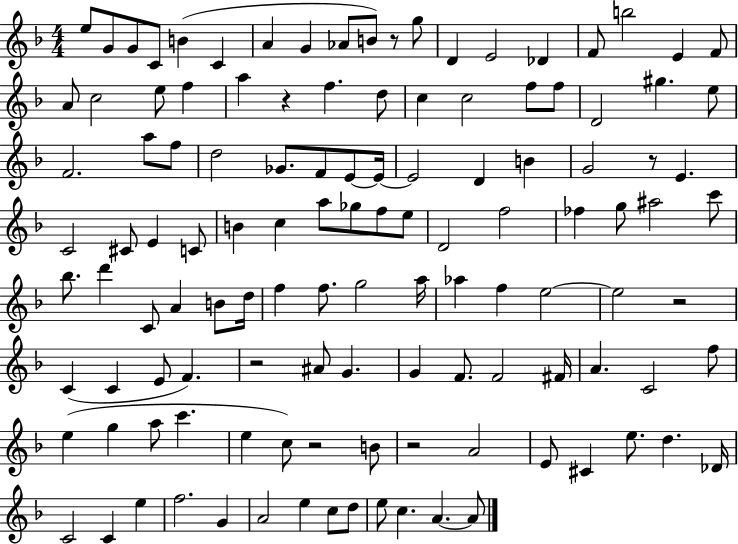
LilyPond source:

{
  \clef treble
  \numericTimeSignature
  \time 4/4
  \key f \major
  e''8 g'8 g'8 c'8 b'4( c'4 | a'4 g'4 aes'8 b'8) r8 g''8 | d'4 e'2 des'4 | f'8 b''2 e'4 f'8 | \break a'8 c''2 e''8 f''4 | a''4 r4 f''4. d''8 | c''4 c''2 f''8 f''8 | d'2 gis''4. e''8 | \break f'2. a''8 f''8 | d''2 ges'8. f'8 e'8~ e'16~ | e'2 d'4 b'4 | g'2 r8 e'4. | \break c'2 cis'8 e'4 c'8 | b'4 c''4 a''8 ges''8 f''8 e''8 | d'2 f''2 | fes''4 g''8 ais''2 c'''8 | \break bes''8. d'''4 c'8 a'4 b'8 d''16 | f''4 f''8. g''2 a''16 | aes''4 f''4 e''2~ | e''2 r2 | \break c'4( c'4 e'8 f'4.) | r2 ais'8 g'4. | g'4 f'8. f'2 fis'16 | a'4. c'2 f''8 | \break e''4( g''4 a''8 c'''4. | e''4 c''8) r2 b'8 | r2 a'2 | e'8 cis'4 e''8. d''4. des'16 | \break c'2 c'4 e''4 | f''2. g'4 | a'2 e''4 c''8 d''8 | e''8 c''4. a'4.~ a'8 | \break \bar "|."
}